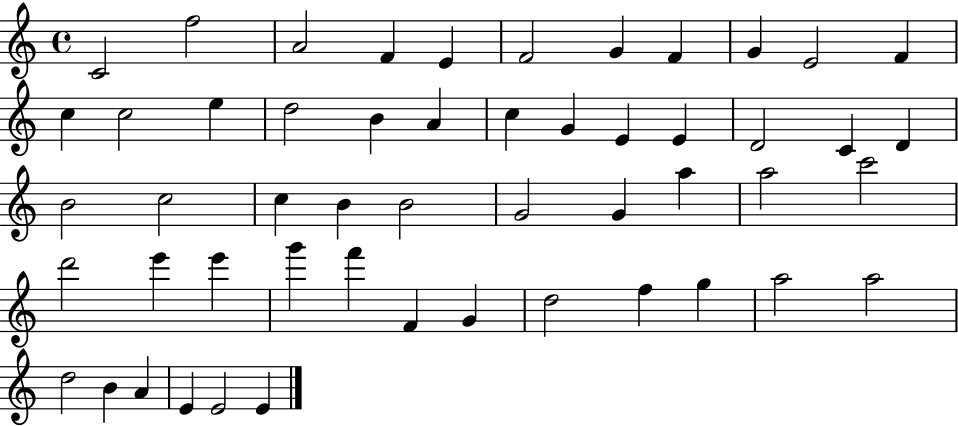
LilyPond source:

{
  \clef treble
  \time 4/4
  \defaultTimeSignature
  \key c \major
  c'2 f''2 | a'2 f'4 e'4 | f'2 g'4 f'4 | g'4 e'2 f'4 | \break c''4 c''2 e''4 | d''2 b'4 a'4 | c''4 g'4 e'4 e'4 | d'2 c'4 d'4 | \break b'2 c''2 | c''4 b'4 b'2 | g'2 g'4 a''4 | a''2 c'''2 | \break d'''2 e'''4 e'''4 | g'''4 f'''4 f'4 g'4 | d''2 f''4 g''4 | a''2 a''2 | \break d''2 b'4 a'4 | e'4 e'2 e'4 | \bar "|."
}